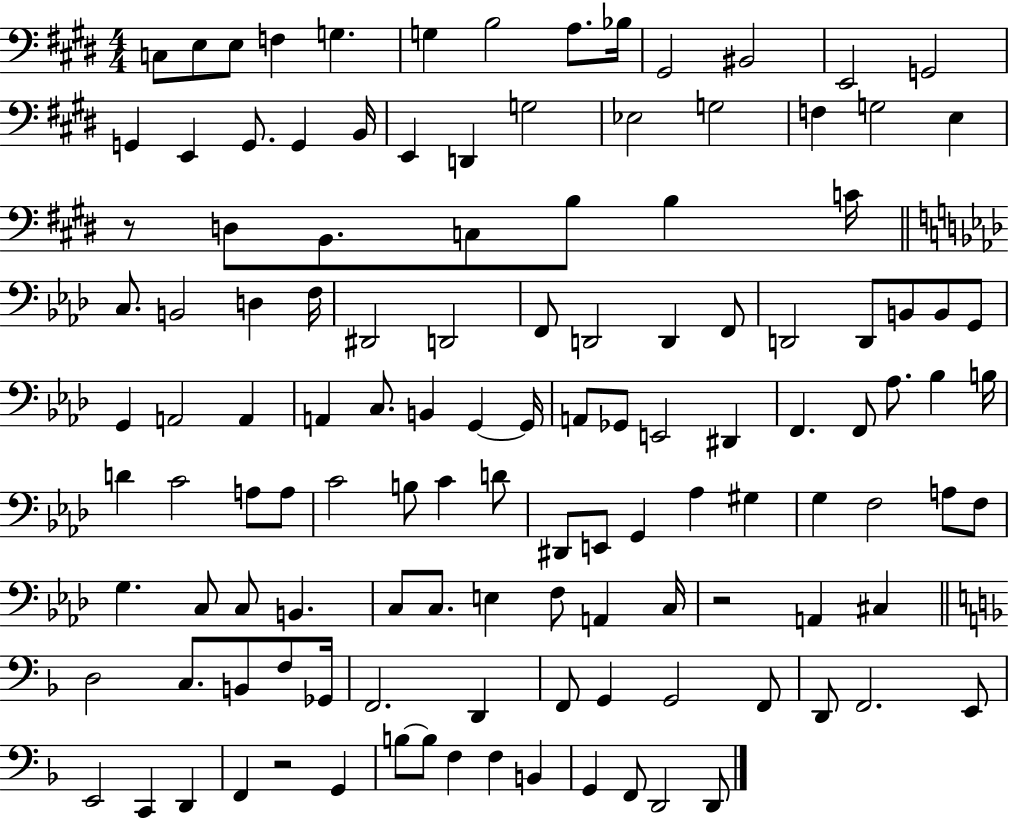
{
  \clef bass
  \numericTimeSignature
  \time 4/4
  \key e \major
  c8 e8 e8 f4 g4. | g4 b2 a8. bes16 | gis,2 bis,2 | e,2 g,2 | \break g,4 e,4 g,8. g,4 b,16 | e,4 d,4 g2 | ees2 g2 | f4 g2 e4 | \break r8 d8 b,8. c8 b8 b4 c'16 | \bar "||" \break \key aes \major c8. b,2 d4 f16 | dis,2 d,2 | f,8 d,2 d,4 f,8 | d,2 d,8 b,8 b,8 g,8 | \break g,4 a,2 a,4 | a,4 c8. b,4 g,4~ g,16 | a,8 ges,8 e,2 dis,4 | f,4. f,8 aes8. bes4 b16 | \break d'4 c'2 a8 a8 | c'2 b8 c'4 d'8 | dis,8 e,8 g,4 aes4 gis4 | g4 f2 a8 f8 | \break g4. c8 c8 b,4. | c8 c8. e4 f8 a,4 c16 | r2 a,4 cis4 | \bar "||" \break \key f \major d2 c8. b,8 f8 ges,16 | f,2. d,4 | f,8 g,4 g,2 f,8 | d,8 f,2. e,8 | \break e,2 c,4 d,4 | f,4 r2 g,4 | b8~ b8 f4 f4 b,4 | g,4 f,8 d,2 d,8 | \break \bar "|."
}